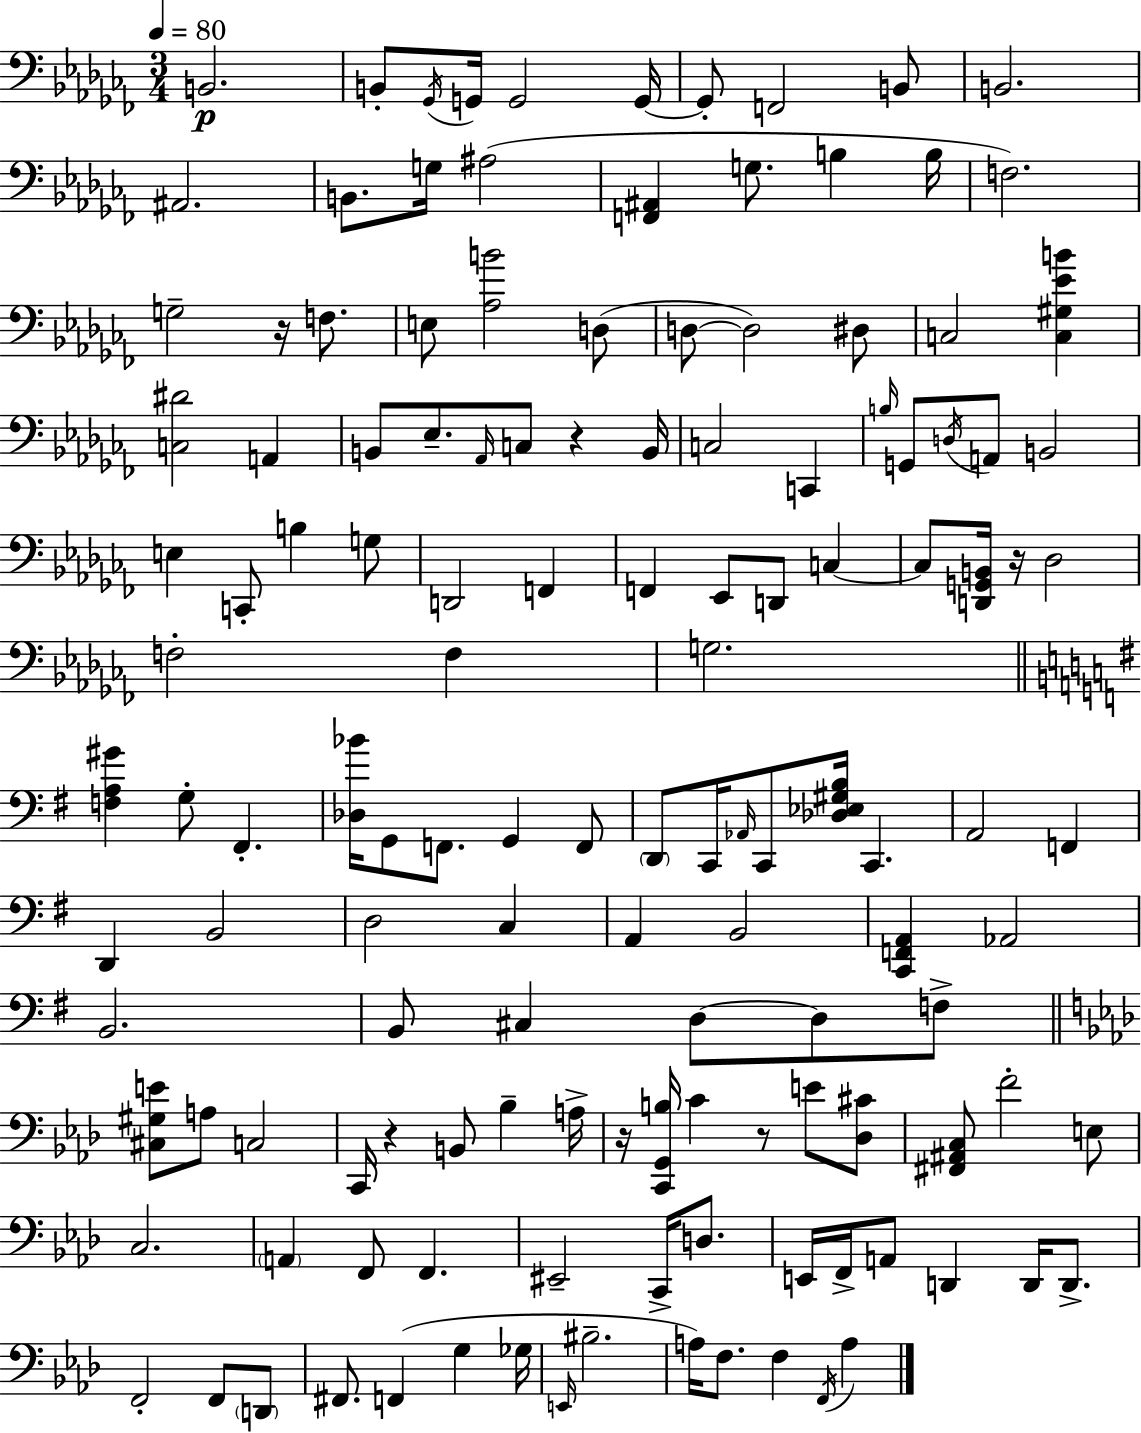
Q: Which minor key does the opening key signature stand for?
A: Ab minor